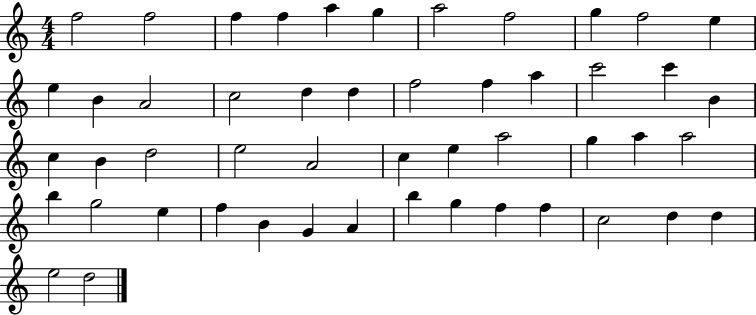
{
  \clef treble
  \numericTimeSignature
  \time 4/4
  \key c \major
  f''2 f''2 | f''4 f''4 a''4 g''4 | a''2 f''2 | g''4 f''2 e''4 | \break e''4 b'4 a'2 | c''2 d''4 d''4 | f''2 f''4 a''4 | c'''2 c'''4 b'4 | \break c''4 b'4 d''2 | e''2 a'2 | c''4 e''4 a''2 | g''4 a''4 a''2 | \break b''4 g''2 e''4 | f''4 b'4 g'4 a'4 | b''4 g''4 f''4 f''4 | c''2 d''4 d''4 | \break e''2 d''2 | \bar "|."
}